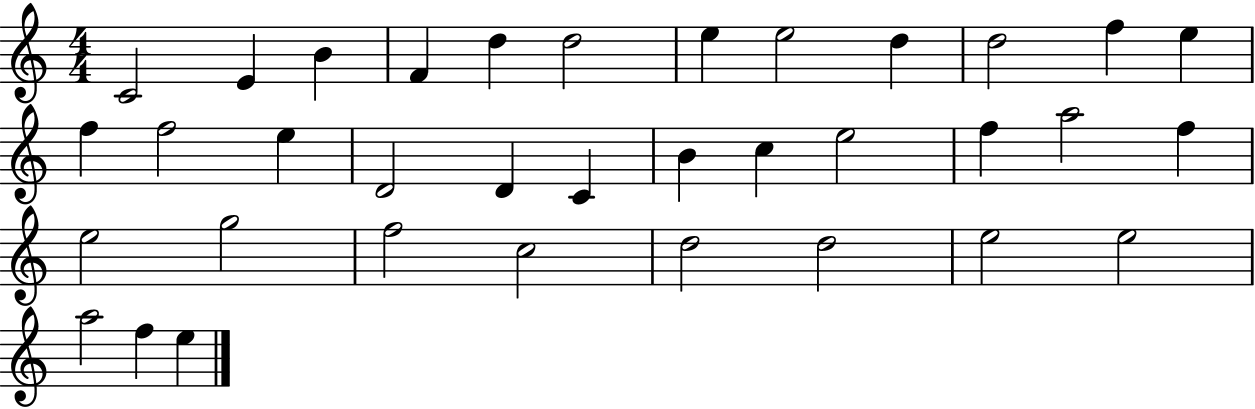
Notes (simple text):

C4/h E4/q B4/q F4/q D5/q D5/h E5/q E5/h D5/q D5/h F5/q E5/q F5/q F5/h E5/q D4/h D4/q C4/q B4/q C5/q E5/h F5/q A5/h F5/q E5/h G5/h F5/h C5/h D5/h D5/h E5/h E5/h A5/h F5/q E5/q